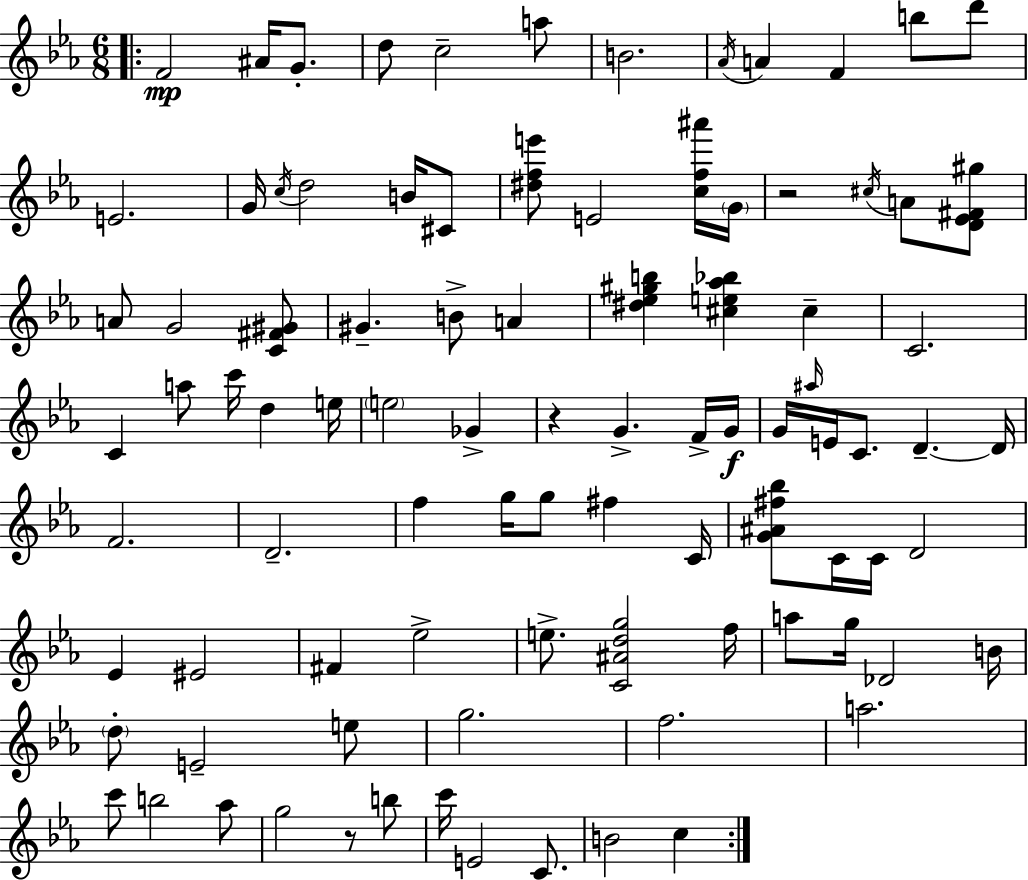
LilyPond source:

{
  \clef treble
  \numericTimeSignature
  \time 6/8
  \key ees \major
  \repeat volta 2 { \bar ".|:" f'2\mp ais'16 g'8.-. | d''8 c''2-- a''8 | b'2. | \acciaccatura { aes'16 } a'4 f'4 b''8 d'''8 | \break e'2. | g'16 \acciaccatura { c''16 } d''2 b'16 cis'8 | <dis'' f'' e'''>8 e'2 <c'' f'' ais'''>16 \parenthesize g'16 | r2 \acciaccatura { cis''16 } a'8 <d' ees' fis' gis''>8 | \break a'8 g'2 <c' fis' gis'>8 | gis'4.-- b'8-> a'4 | <dis'' ees'' gis'' b''>4 <cis'' e'' aes'' bes''>4 cis''4-- | c'2. | \break c'4 a''8 c'''16 d''4 e''16 | \parenthesize e''2 ges'4-> | r4 g'4.-> f'16-> g'16\f | g'16 \grace { ais''16 } e'16 c'8. d'4.--~ d'16 | \break f'2. | d'2.-- | f''4 g''16 g''8 fis''4 c'16 | <g' ais' fis'' bes''>8 c'16 c'16 d'2 | \break ees'4 eis'2 | fis'4 ees''2-> | e''8.-> <c' ais' d'' g''>2 f''16 | a''8 g''16 des'2 b'16 | \break \parenthesize d''8-. e'2-- e''8 | g''2. | f''2. | a''2. | \break c'''8 b''2 aes''8 | g''2 r8 b''8 | c'''16 e'2 c'8. | b'2 c''4 | \break }
}